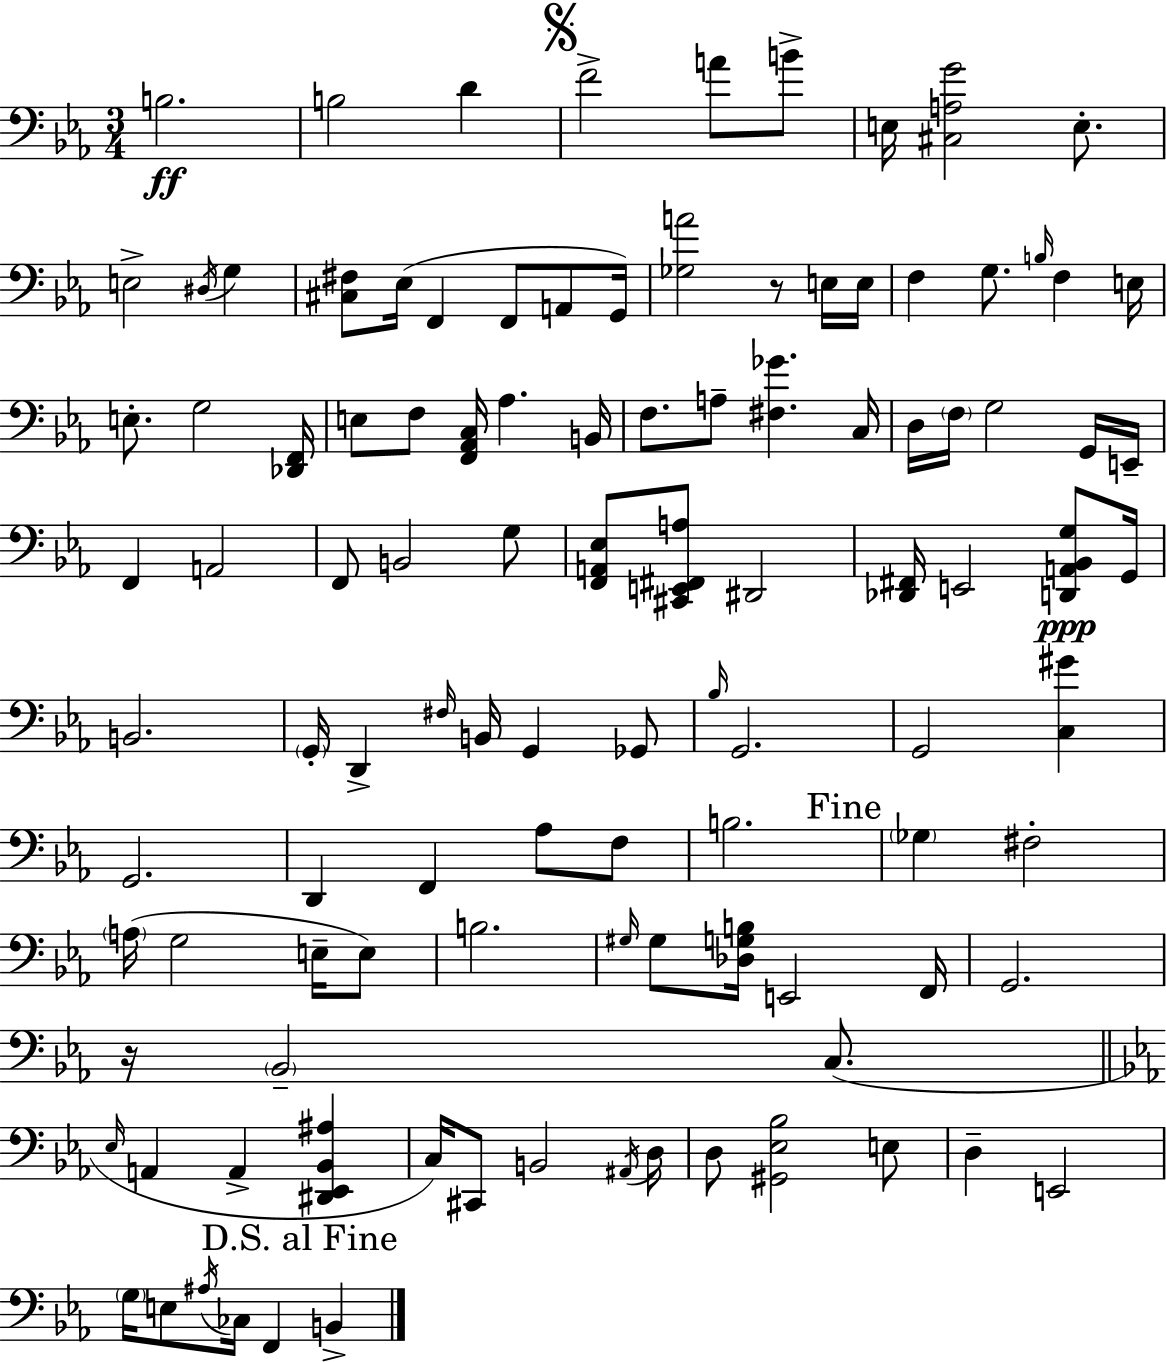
B3/h. B3/h D4/q F4/h A4/e B4/e E3/s [C#3,A3,G4]/h E3/e. E3/h {D#3/s} G3/q [C#3,F#3]/e Eb3/s F2/q F2/e A2/e G2/s [Gb3,A4]/h R/e E3/s E3/s F3/q G3/e. {B3/s} F3/q E3/s E3/e. G3/h [Db2,F2]/s E3/e F3/e [F2,Ab2,C3]/s Ab3/q. B2/s F3/e. A3/e [F#3,Gb4]/q. C3/s D3/s F3/s G3/h G2/s E2/s F2/q A2/h F2/e B2/h G3/e [F2,A2,Eb3]/e [C#2,E2,F#2,A3]/e D#2/h [Db2,F#2]/s E2/h [D2,A2,Bb2,G3]/e G2/s B2/h. G2/s D2/q {F#3/s} B2/s G2/q Gb2/e {Bb3/s} G2/h. G2/h [C3,G#4]/q G2/h. D2/q F2/q Ab3/e F3/e B3/h. Gb3/q F#3/h A3/s G3/h E3/s E3/e B3/h. {G#3/s} G#3/e [Db3,G3,B3]/s E2/h F2/s G2/h. R/s Bb2/h C3/e. {Eb3/s} A2/q A2/q [D#2,Eb2,Bb2,A#3]/q C3/s C#2/e B2/h {A#2/s} D3/s D3/e [G#2,Eb3,Bb3]/h E3/e D3/q E2/h G3/s E3/e {A#3/s} Cb3/s F2/q B2/q